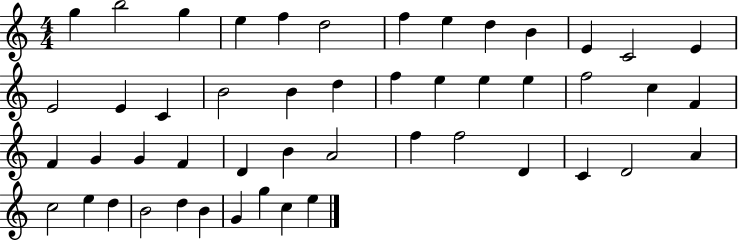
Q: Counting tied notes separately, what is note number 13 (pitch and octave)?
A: E4